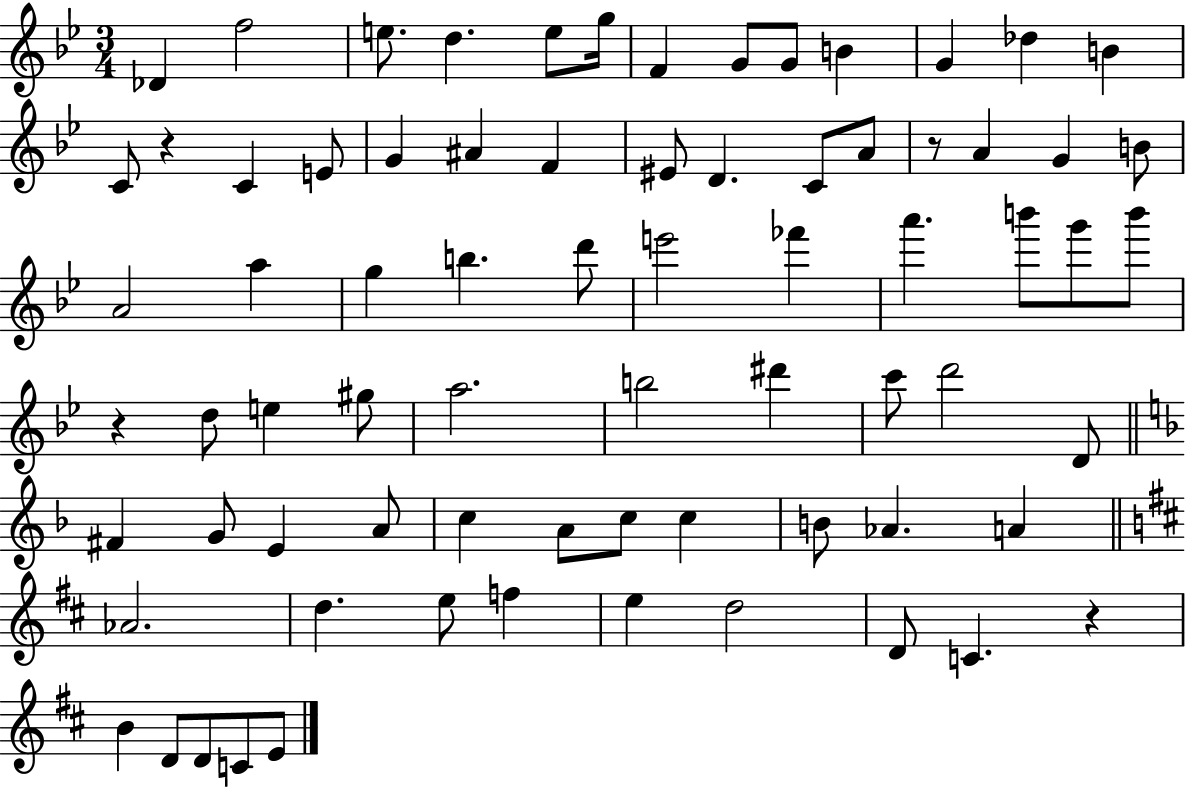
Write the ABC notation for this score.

X:1
T:
M:3/4
L:1/8
K:Bb
_D2 f4 | =e3/2 d3 =e g/2 | F2 G G =B2 | G2 _d2 =B2 |
C z2 C2 =E | G2 ^A2 F2 | ^E D3 C A | z A2 G2 =B |
A4 a2 | g2 =b3 d' | =e'4 _f'2 | a'3 =b' g' =b' |
z2 d =e2 ^g | a6 | =b4 ^d'2 | c' d'4 D ||
K:Dm
^F2 G E2 A | c2 A c c2 | =B _A3 =A2 ||
K:D
_A6 | d3 e =f2 | e2 d4 | D =C3 z2 |
B2 D D =C E |]